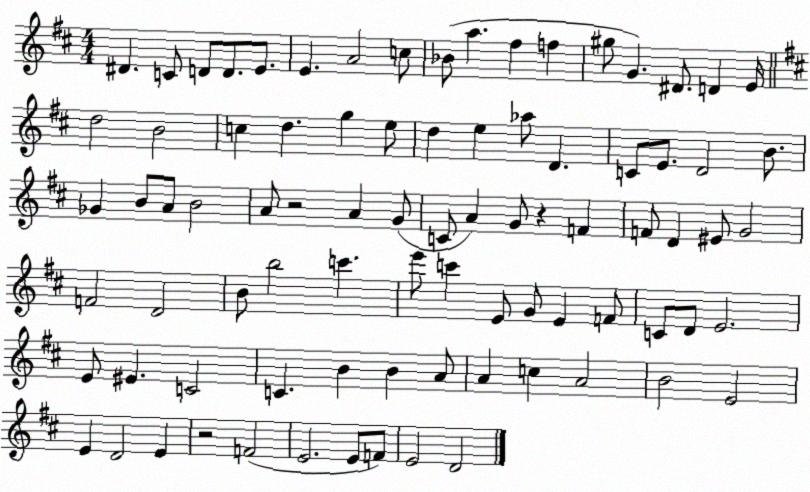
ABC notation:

X:1
T:
M:4/4
L:1/8
K:D
^D3 =C =D =D3/2 E3/2 | E3 A4 =c | (_B a3 f2 =f2 | ^g =G3) ^D3/2 =D2 E/2 ||
K:D
d4 B4 | =c2 d3 g2 e | d2 e2 _a D3 | =C E3/2 D4 B3/2 |
_G2 B A B4 | A z4 A2 (G | =C A2) G z2 =F2 | =F D2 ^E G4 |
=F4 D4 | B b4 =c'3 | e' =c'2 E G E2 =F | =C D E6 |
E ^E3 =C4 | =C3 B2 B2 A | A2 =c2 A4 | B4 E4 |
E2 D4 E2 | z4 (=F4 | E6 E =F) | E4 D4 |]